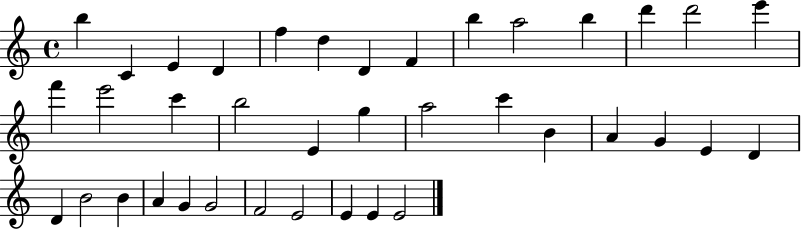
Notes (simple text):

B5/q C4/q E4/q D4/q F5/q D5/q D4/q F4/q B5/q A5/h B5/q D6/q D6/h E6/q F6/q E6/h C6/q B5/h E4/q G5/q A5/h C6/q B4/q A4/q G4/q E4/q D4/q D4/q B4/h B4/q A4/q G4/q G4/h F4/h E4/h E4/q E4/q E4/h